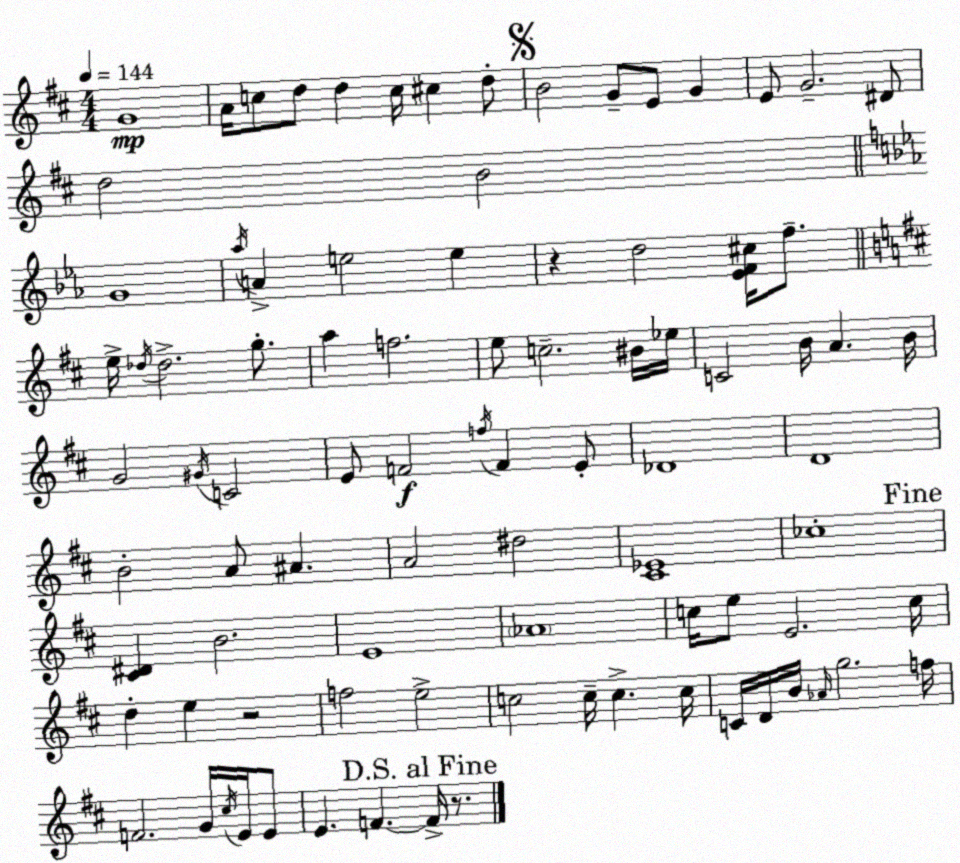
X:1
T:
M:4/4
L:1/8
Q:1/4=144
K:D
!mp!G8 | A/2 =c d d2 =c/2 ^c2 .d !segno!| B4 !tenuto!G E G2 | E !tenuto!G6 ^D |
d4 B4 ||
K:Cm
G8 | {/a/2} !accent!=A2 =e4 =e2 | z2 d4 [EF^c]/2 !tenuto!f3/2 ||
K:D
!accent!e/2 {/_d/2} !accent!_d6 .g3/2 | a2 =f6 | e !tenuto!=c6 ^B/2 _e/2 | =C4 B/2 A3 B/2 |
G4 {/^G/2} =C4 | E !f!=F4 {/=f/2} =F2 .E | _D8 | D8 |
.B4 A ^A3 | A4 ^d4 | [C_E]8 | ._c8 "^Fine"|
[C^D]2 B6 | E8 | _A8 | =c/2 e E6 =c/2 |
.d2 e2 z4 | =f4 !accent!e4 | =c4 !tenuto!=c/2 !accent!=c3 =c/2 | =C/2 D/2 B/2 {_A/2} g6 =f/2 |
=F6 G/2 {/c/2} E/2 E | E3 =F3- !accent!=F/2 z3/2 "^D.S. al Fine"|]